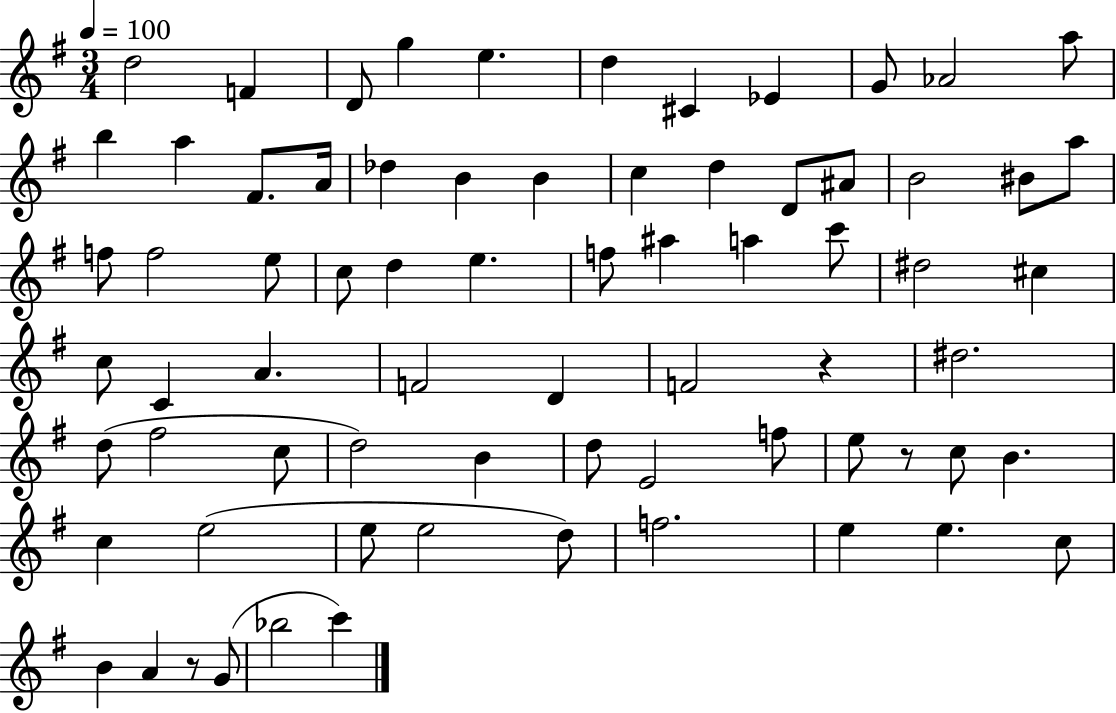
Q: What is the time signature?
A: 3/4